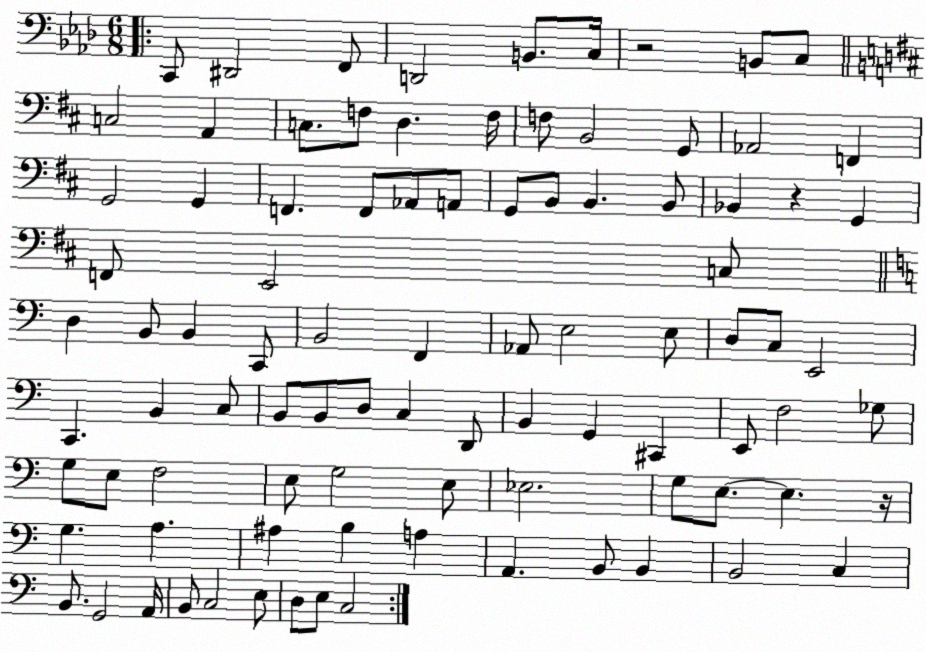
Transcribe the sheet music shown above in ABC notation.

X:1
T:
M:6/8
L:1/8
K:Ab clef=bass
|: C,, ^D,,4 F,, | =D,,4 =B,,3/2 C,/2 | z4 =B,, C, ||
K:D clef=bass
=C,4 A,,2 | =C,3/2 =F, D,3 =F,/2 | =F, B,,4 G,, | _A,,4 =F,,2 |
G,,4 G,,2 | =F,,3 =F,, _A,, =A,, | G,, B,, B,,3 B,, | _B,,2 z2 G,,2 |
=F,, E,,4 =C, ||
K:Am clef=bass
D,2 B,, B,,2 C,, | B,,4 F,,2 | _A,, E,4 E, | D, C, E,,4 |
C,,3 B,,2 C, | B,, B,, D, C,2 D,, | B,,2 G,,2 ^C,,2 | E,, F,4 _G, |
G, E, F,4 | E, G,4 E, | _E,6 | G, E,3/2- E,3 z/2 |
G,3 A,3 | ^A,2 B,2 =A,2 | A,,3 B,, B,,2 | B,,4 C,2 |
B,,3/2 G,,4 A,,/2 | B,, C,4 E, | D, E, C,4 :|